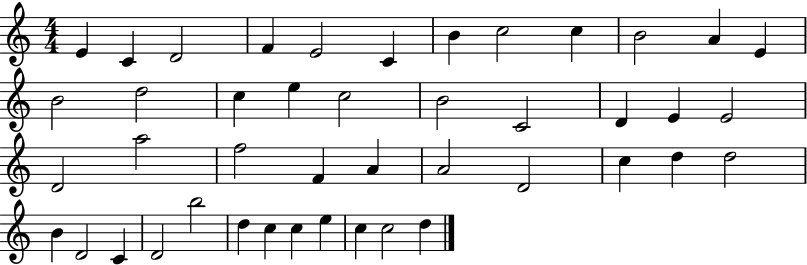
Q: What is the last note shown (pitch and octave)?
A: D5